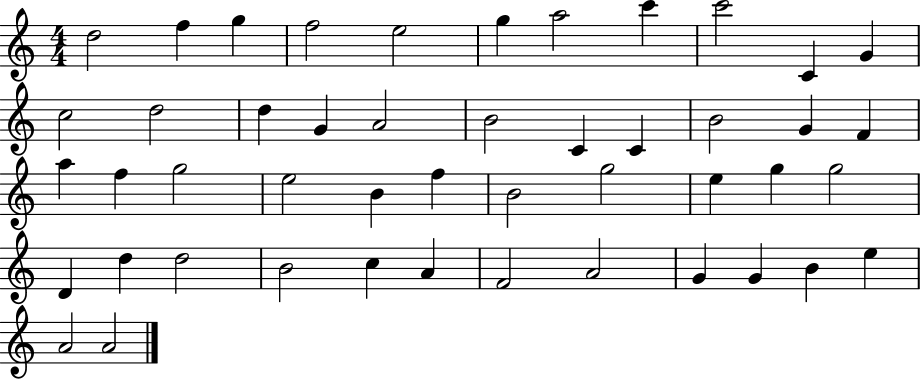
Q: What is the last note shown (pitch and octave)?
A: A4